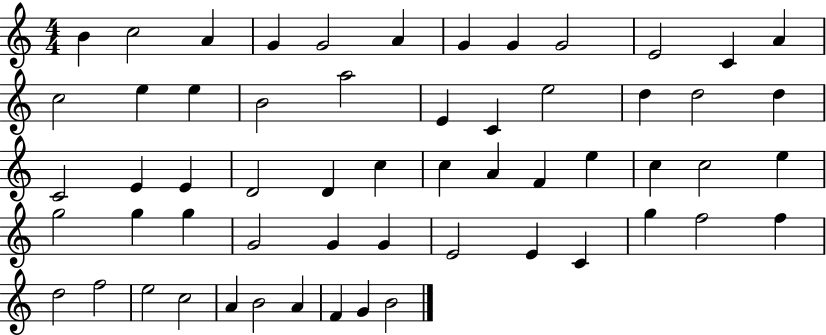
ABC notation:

X:1
T:
M:4/4
L:1/8
K:C
B2 c4 A2 | G2 G4 A2 | G2 G2 G4 | E4 C2 A2 |
c4 e2 e2 | B4 a4 | E2 C2 e4 | d2 d4 d2 |
C4 E2 E2 | D4 D2 c2 | c2 A2 F2 e2 | c2 c4 e2 |
g4 g2 g2 | G4 G2 G2 | E4 E2 C2 | g2 f4 f2 |
d4 f4 | e4 c4 | A2 B4 A2 | F2 G2 B4 |]